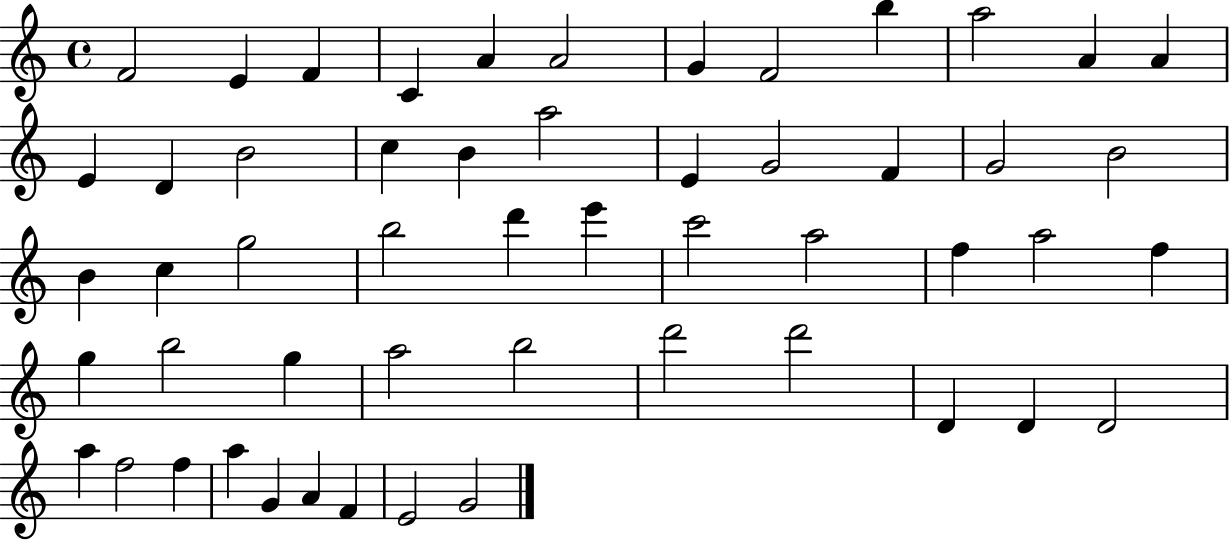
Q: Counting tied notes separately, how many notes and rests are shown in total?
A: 53